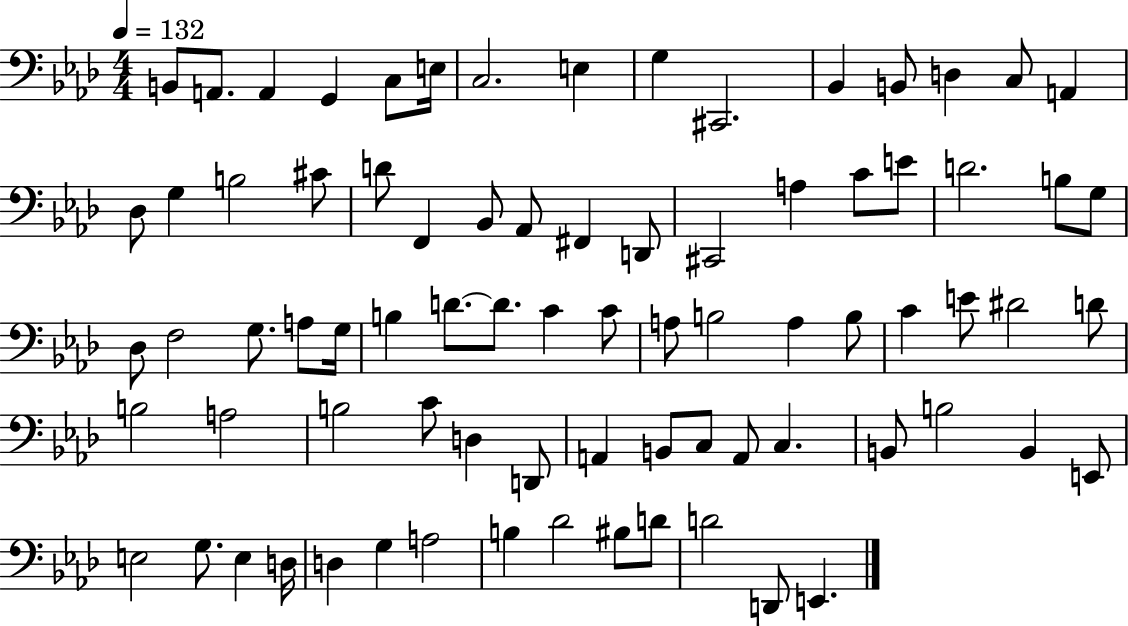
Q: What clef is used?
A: bass